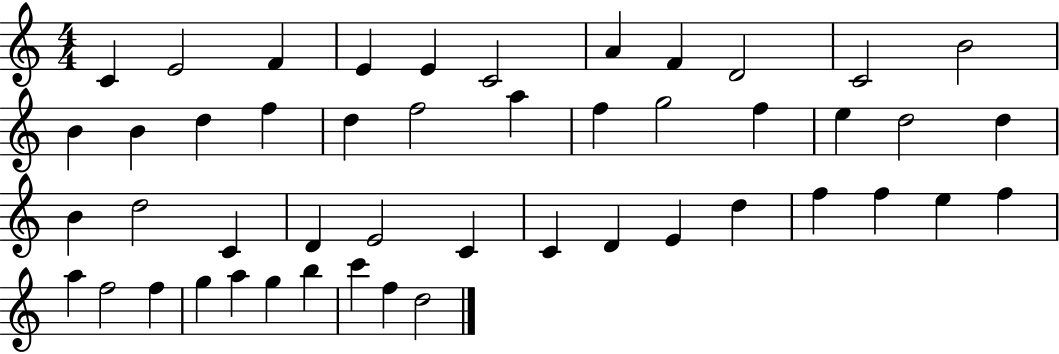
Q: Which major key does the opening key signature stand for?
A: C major